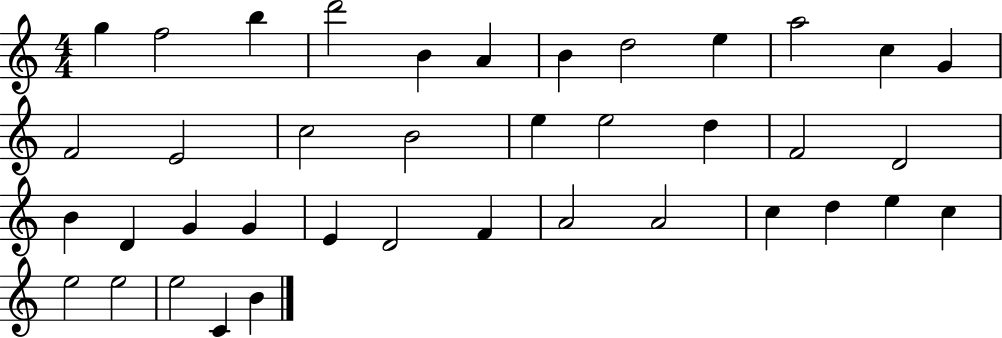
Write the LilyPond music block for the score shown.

{
  \clef treble
  \numericTimeSignature
  \time 4/4
  \key c \major
  g''4 f''2 b''4 | d'''2 b'4 a'4 | b'4 d''2 e''4 | a''2 c''4 g'4 | \break f'2 e'2 | c''2 b'2 | e''4 e''2 d''4 | f'2 d'2 | \break b'4 d'4 g'4 g'4 | e'4 d'2 f'4 | a'2 a'2 | c''4 d''4 e''4 c''4 | \break e''2 e''2 | e''2 c'4 b'4 | \bar "|."
}